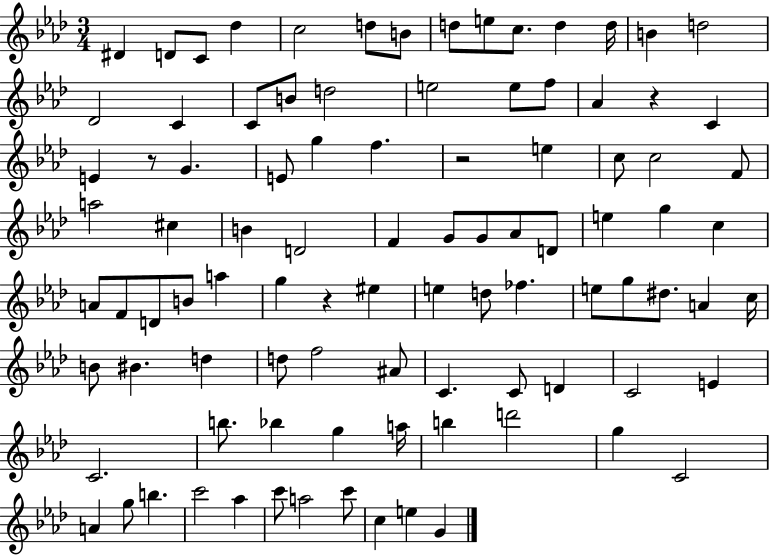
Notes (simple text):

D#4/q D4/e C4/e Db5/q C5/h D5/e B4/e D5/e E5/e C5/e. D5/q D5/s B4/q D5/h Db4/h C4/q C4/e B4/e D5/h E5/h E5/e F5/e Ab4/q R/q C4/q E4/q R/e G4/q. E4/e G5/q F5/q. R/h E5/q C5/e C5/h F4/e A5/h C#5/q B4/q D4/h F4/q G4/e G4/e Ab4/e D4/e E5/q G5/q C5/q A4/e F4/e D4/e B4/e A5/q G5/q R/q E#5/q E5/q D5/e Fb5/q. E5/e G5/e D#5/e. A4/q C5/s B4/e B#4/q. D5/q D5/e F5/h A#4/e C4/q. C4/e D4/q C4/h E4/q C4/h. B5/e. Bb5/q G5/q A5/s B5/q D6/h G5/q C4/h A4/q G5/e B5/q. C6/h Ab5/q C6/e A5/h C6/e C5/q E5/q G4/q